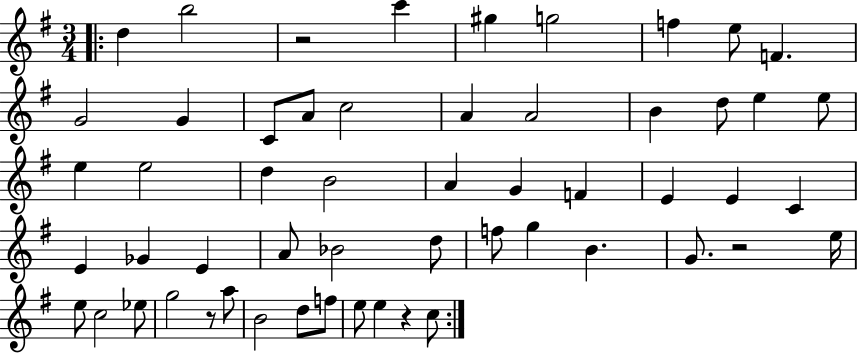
{
  \clef treble
  \numericTimeSignature
  \time 3/4
  \key g \major
  \repeat volta 2 { \bar ".|:" d''4 b''2 | r2 c'''4 | gis''4 g''2 | f''4 e''8 f'4. | \break g'2 g'4 | c'8 a'8 c''2 | a'4 a'2 | b'4 d''8 e''4 e''8 | \break e''4 e''2 | d''4 b'2 | a'4 g'4 f'4 | e'4 e'4 c'4 | \break e'4 ges'4 e'4 | a'8 bes'2 d''8 | f''8 g''4 b'4. | g'8. r2 e''16 | \break e''8 c''2 ees''8 | g''2 r8 a''8 | b'2 d''8 f''8 | e''8 e''4 r4 c''8 | \break }
}